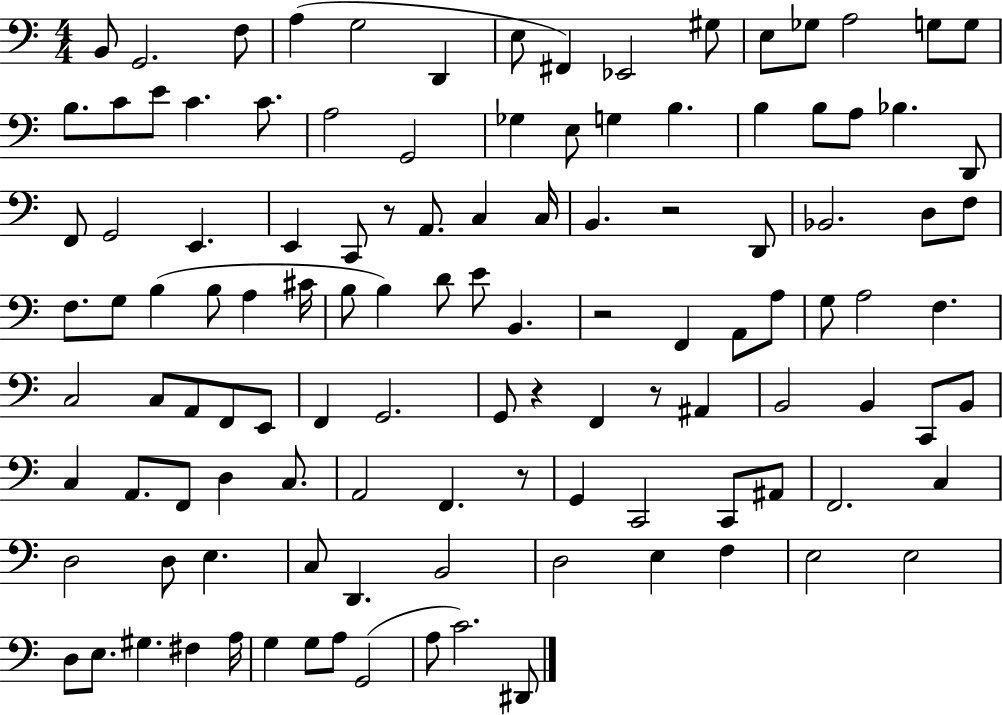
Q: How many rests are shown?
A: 6